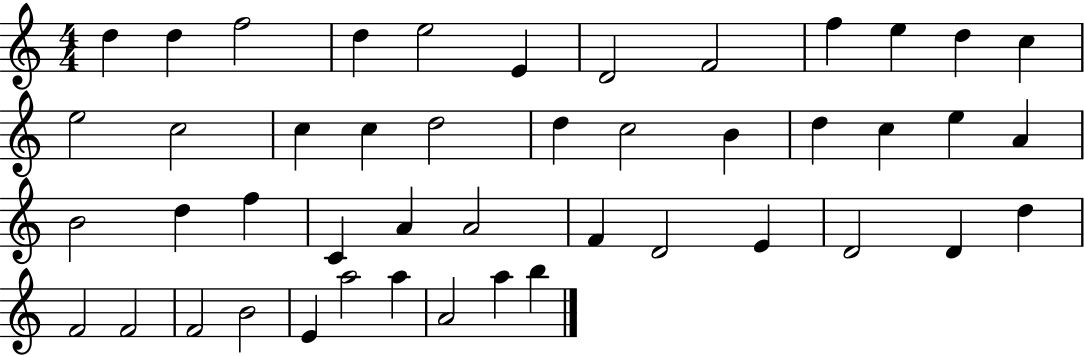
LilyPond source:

{
  \clef treble
  \numericTimeSignature
  \time 4/4
  \key c \major
  d''4 d''4 f''2 | d''4 e''2 e'4 | d'2 f'2 | f''4 e''4 d''4 c''4 | \break e''2 c''2 | c''4 c''4 d''2 | d''4 c''2 b'4 | d''4 c''4 e''4 a'4 | \break b'2 d''4 f''4 | c'4 a'4 a'2 | f'4 d'2 e'4 | d'2 d'4 d''4 | \break f'2 f'2 | f'2 b'2 | e'4 a''2 a''4 | a'2 a''4 b''4 | \break \bar "|."
}